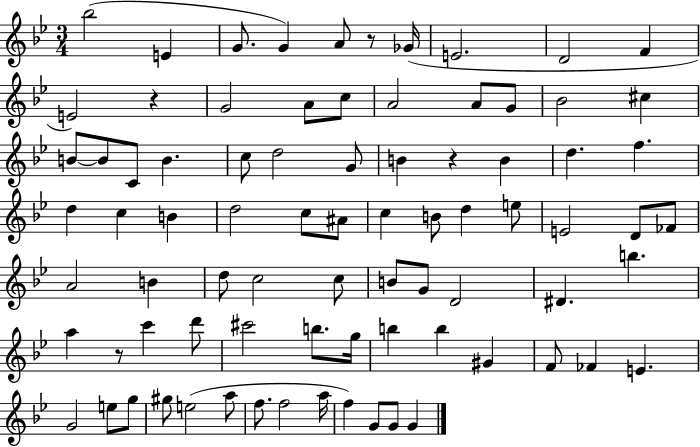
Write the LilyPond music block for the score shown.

{
  \clef treble
  \numericTimeSignature
  \time 3/4
  \key bes \major
  bes''2( e'4 | g'8. g'4) a'8 r8 ges'16( | e'2. | d'2 f'4 | \break e'2) r4 | g'2 a'8 c''8 | a'2 a'8 g'8 | bes'2 cis''4 | \break b'8~ b'8 c'8 b'4. | c''8 d''2 g'8 | b'4 r4 b'4 | d''4. f''4. | \break d''4 c''4 b'4 | d''2 c''8 ais'8 | c''4 b'8 d''4 e''8 | e'2 d'8 fes'8 | \break a'2 b'4 | d''8 c''2 c''8 | b'8 g'8 d'2 | dis'4. b''4. | \break a''4 r8 c'''4 d'''8 | cis'''2 b''8. g''16 | b''4 b''4 gis'4 | f'8 fes'4 e'4. | \break g'2 e''8 g''8 | gis''8 e''2( a''8 | f''8. f''2 a''16 | f''4) g'8 g'8 g'4 | \break \bar "|."
}